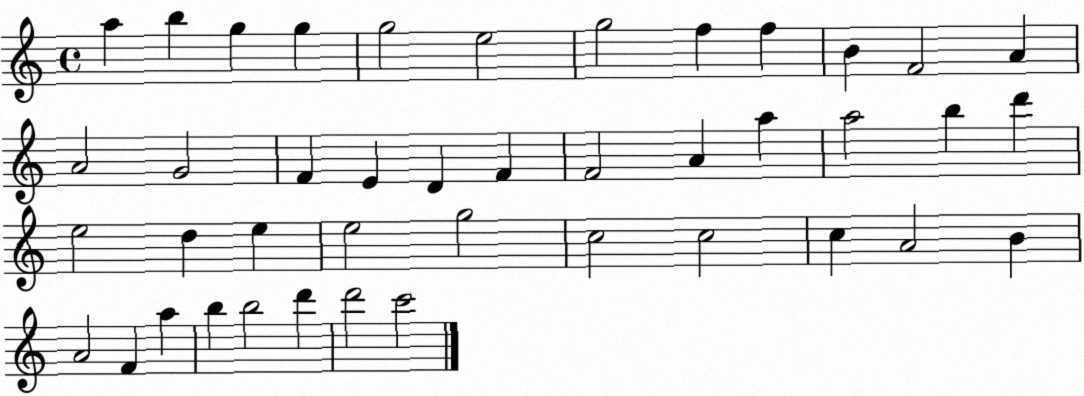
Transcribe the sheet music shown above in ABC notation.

X:1
T:
M:C
L:1/8
K:C
a2 b2 g2 g2 | g4 e4 | g4 f2 f2 | B2 F4 A2 |
A4 G4 | F2 E2 D2 F2 | F4 A2 a2 | a4 b2 d'2 |
e4 d2 e2 | e4 g4 | c4 c4 | c2 A4 B2 |
A4 F2 a2 | b2 b4 d'2 | d'4 c'4 |]